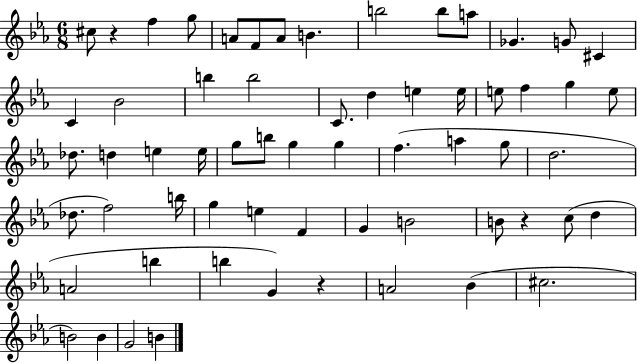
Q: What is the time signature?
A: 6/8